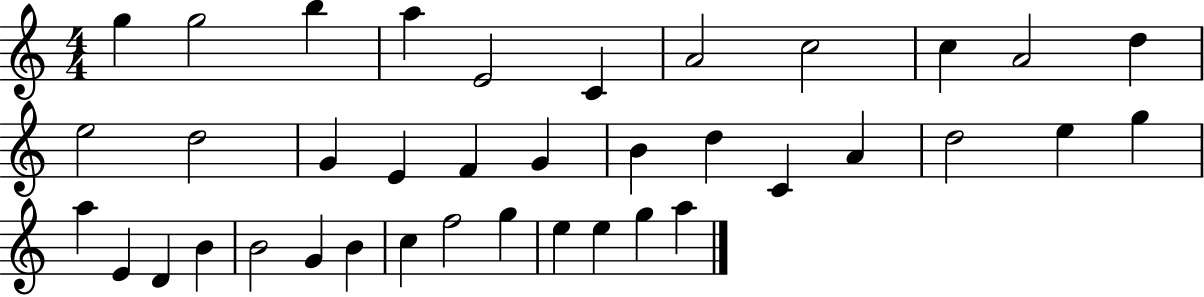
G5/q G5/h B5/q A5/q E4/h C4/q A4/h C5/h C5/q A4/h D5/q E5/h D5/h G4/q E4/q F4/q G4/q B4/q D5/q C4/q A4/q D5/h E5/q G5/q A5/q E4/q D4/q B4/q B4/h G4/q B4/q C5/q F5/h G5/q E5/q E5/q G5/q A5/q